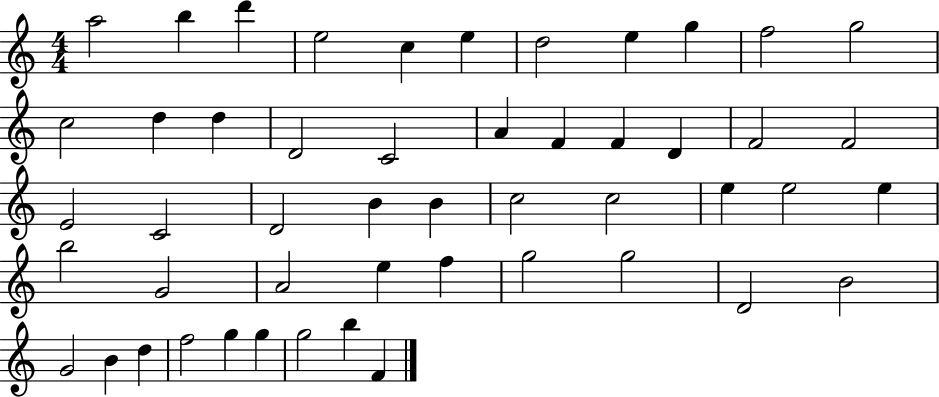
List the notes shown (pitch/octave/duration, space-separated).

A5/h B5/q D6/q E5/h C5/q E5/q D5/h E5/q G5/q F5/h G5/h C5/h D5/q D5/q D4/h C4/h A4/q F4/q F4/q D4/q F4/h F4/h E4/h C4/h D4/h B4/q B4/q C5/h C5/h E5/q E5/h E5/q B5/h G4/h A4/h E5/q F5/q G5/h G5/h D4/h B4/h G4/h B4/q D5/q F5/h G5/q G5/q G5/h B5/q F4/q